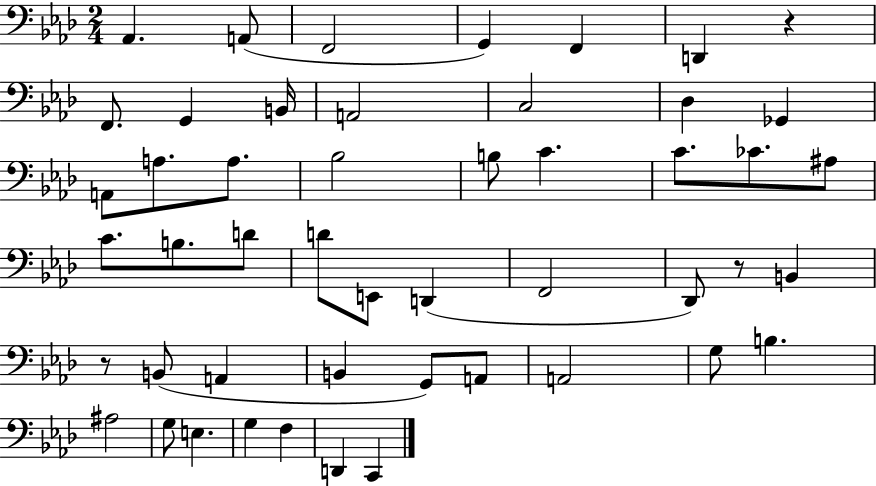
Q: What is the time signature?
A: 2/4